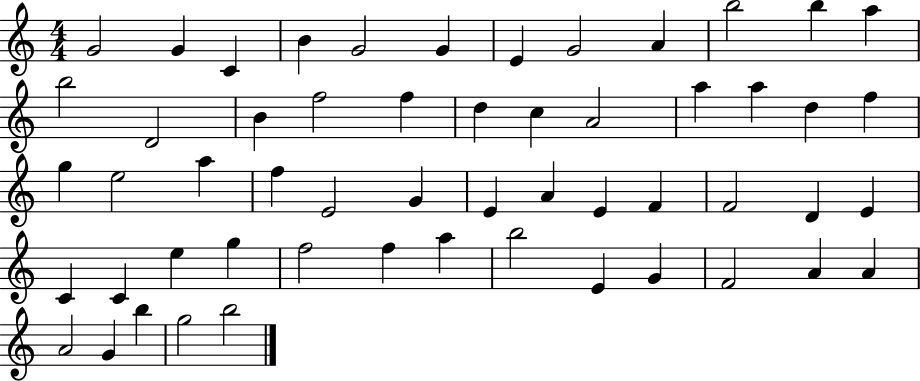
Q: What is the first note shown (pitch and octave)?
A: G4